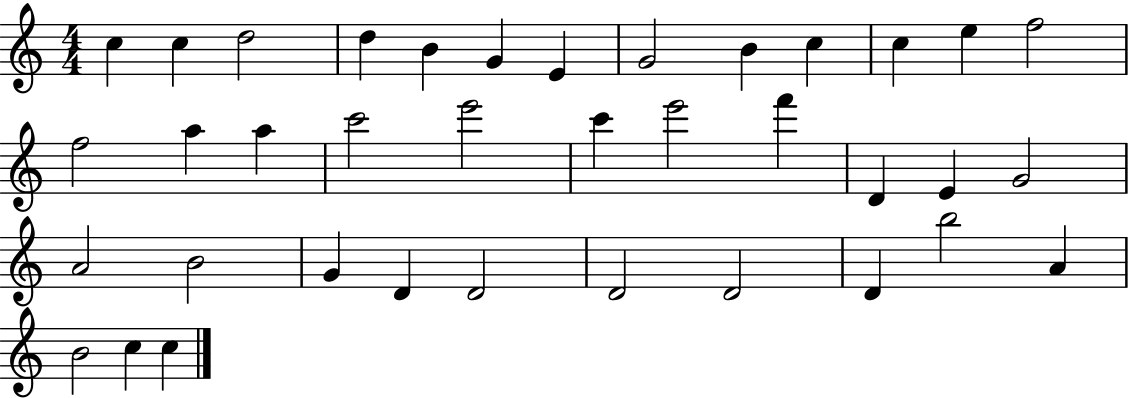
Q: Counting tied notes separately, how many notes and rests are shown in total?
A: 37